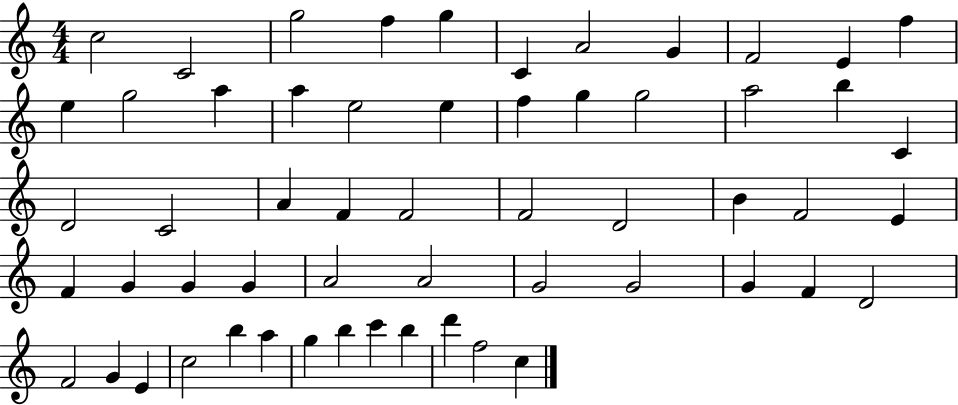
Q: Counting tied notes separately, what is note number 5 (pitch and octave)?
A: G5